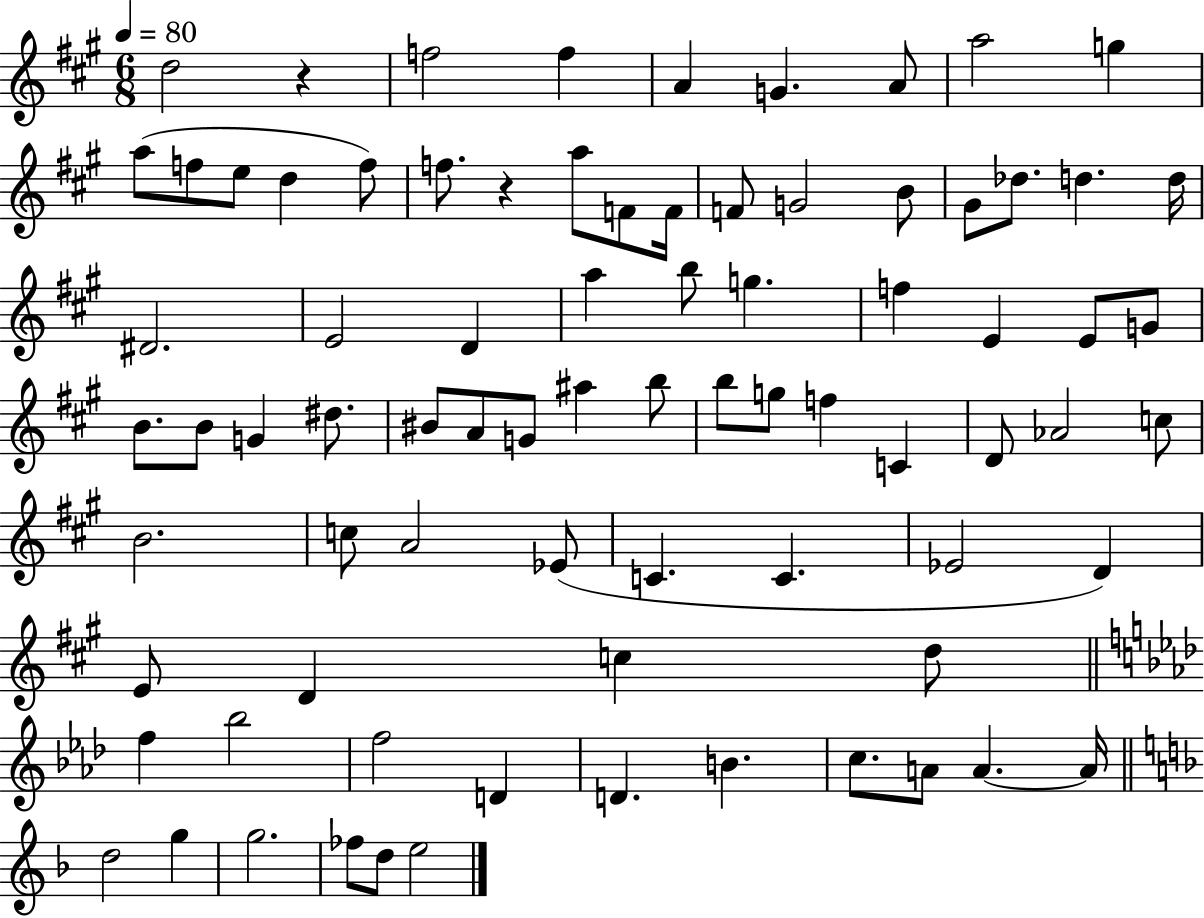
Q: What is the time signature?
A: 6/8